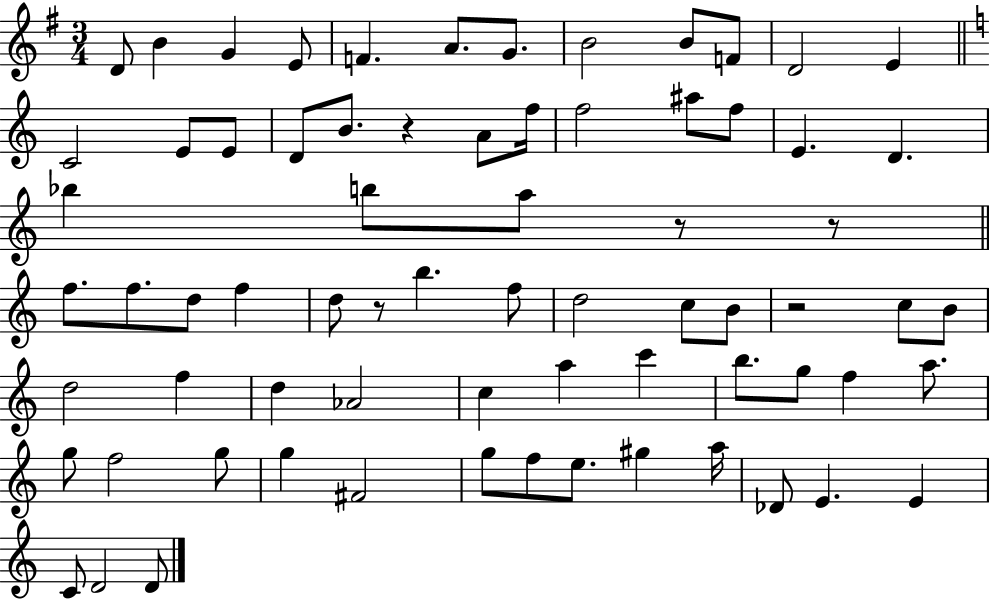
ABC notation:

X:1
T:
M:3/4
L:1/8
K:G
D B2 G2 E | =F3 A3/2 G3/2 | B4 B =F | D4 E2 ||
K:C
C4 E E | D B3/2 z2 A f/2 | f4 ^a f | E3 D3 |
_b2 =b a z z ||
K:C
f3/2 f3/2 d f2 | d z b3 f | d4 c B | z4 c B |
d4 f2 | d2 _A4 | c2 a2 c'2 | b3/2 g f2 a3/2 |
g f4 g | g2 ^F4 | g f e3/2 ^g2 a/2 | _D E3 E2 |
C D4 D |]